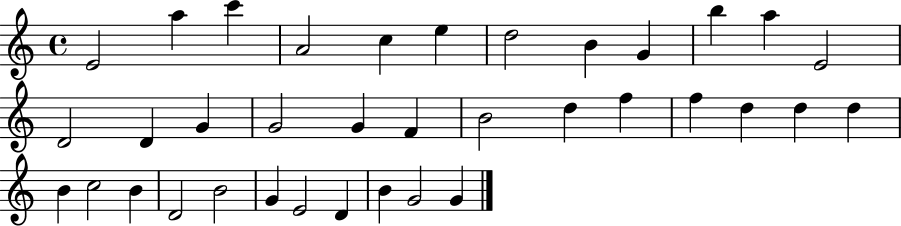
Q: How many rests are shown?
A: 0